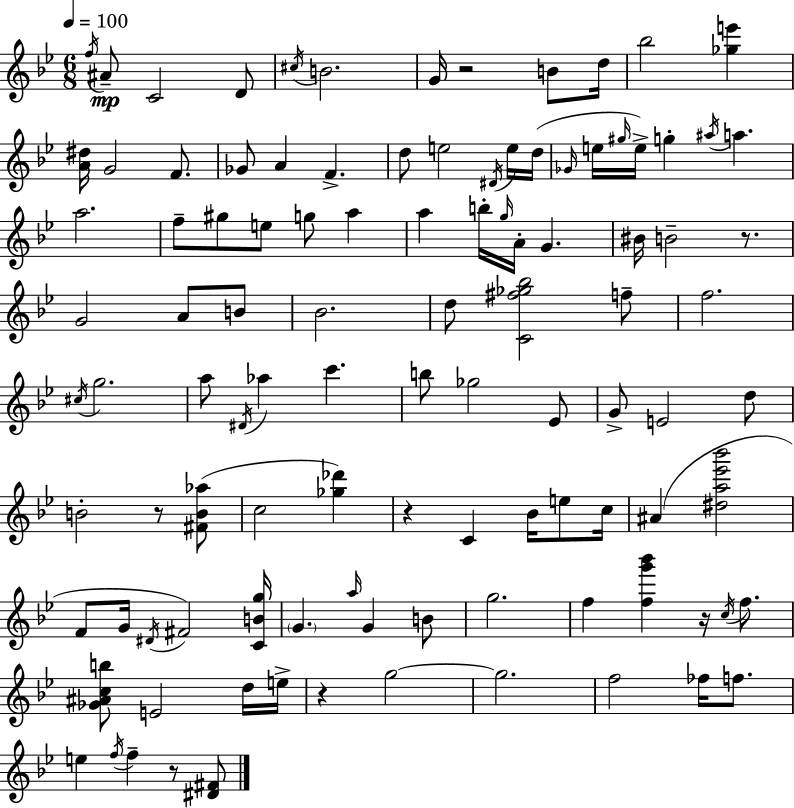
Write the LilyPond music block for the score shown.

{
  \clef treble
  \numericTimeSignature
  \time 6/8
  \key bes \major
  \tempo 4 = 100
  \acciaccatura { f''16 }\mp ais'8-- c'2 d'8 | \acciaccatura { cis''16 } b'2. | g'16 r2 b'8 d''16 | bes''2 <ges'' e'''>4 | \break <a' dis''>16 g'2 f'8. | ges'8 a'4 f'4.-> | d''8 e''2 \acciaccatura { dis'16 } e''16 d''16( | \grace { ges'16 } e''16 \grace { gis''16 }) e''16-> g''4-. \acciaccatura { ais''16 } a''4. | \break a''2. | f''8-- gis''8 e''8 g''8 a''4 | a''4 b''16-. \grace { g''16 } a'16-. g'4. | bis'16 b'2-- r8. | \break g'2 a'8 b'8 | bes'2. | d''8 <c' fis'' ges'' bes''>2 f''8-- | f''2. | \break \acciaccatura { cis''16 } g''2. | a''8 \acciaccatura { dis'16 } aes''4 c'''4. | b''8 ges''2 ees'8 | g'8-> e'2 d''8 | \break b'2-. r8 <fis' b' aes''>8( | c''2 <ges'' des'''>4) | r4 c'4 bes'16 e''8 c''16 | ais'4( <dis'' a'' ees''' bes'''>2 | \break f'8 g'16 \acciaccatura { dis'16 } fis'2) <c' b' g''>16 | \parenthesize g'4. \grace { a''16 } g'4 b'8 | g''2. | f''4 <f'' g''' bes'''>4 r16 \acciaccatura { c''16 } f''8. | \break <ges' ais' c'' b''>8 e'2 d''16 e''16-> | r4 g''2~ | g''2. | f''2 fes''16 f''8. | \break e''4 \acciaccatura { f''16 } f''4-- r8 <dis' fis'>8 | \bar "|."
}